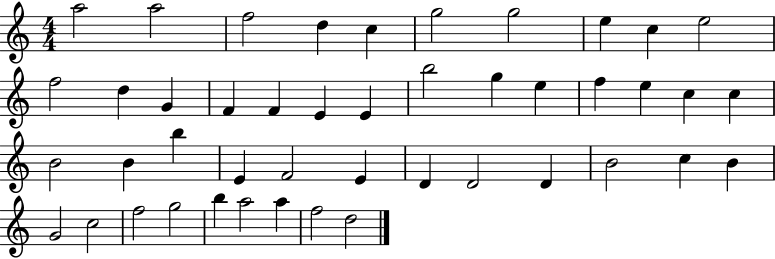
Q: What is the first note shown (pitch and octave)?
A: A5